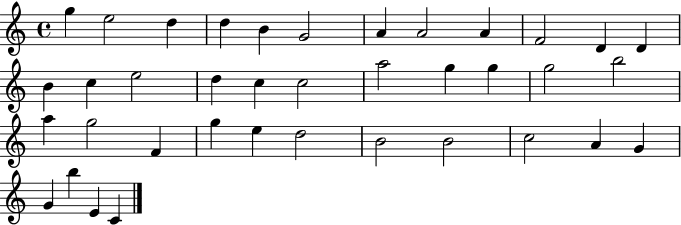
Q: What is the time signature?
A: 4/4